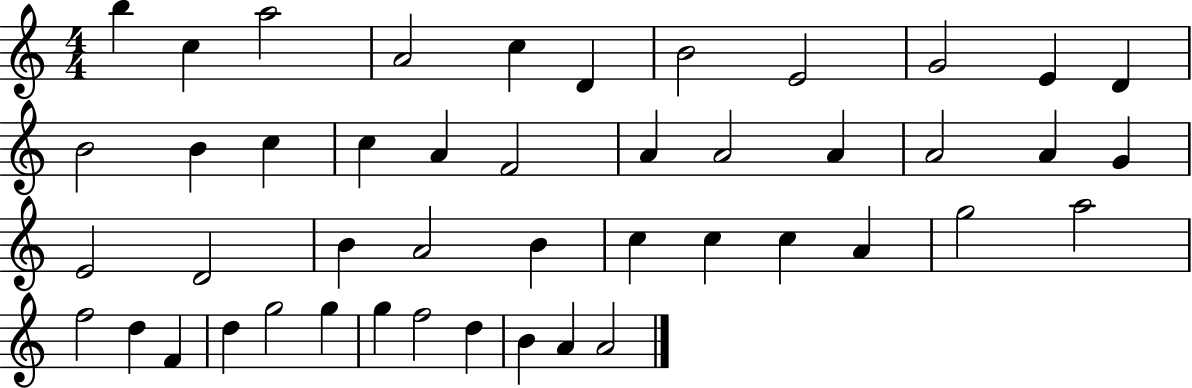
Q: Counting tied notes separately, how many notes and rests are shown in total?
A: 46